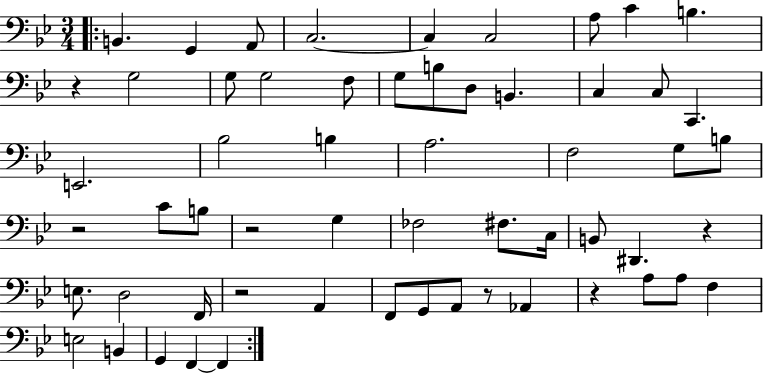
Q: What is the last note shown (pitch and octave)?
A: F2